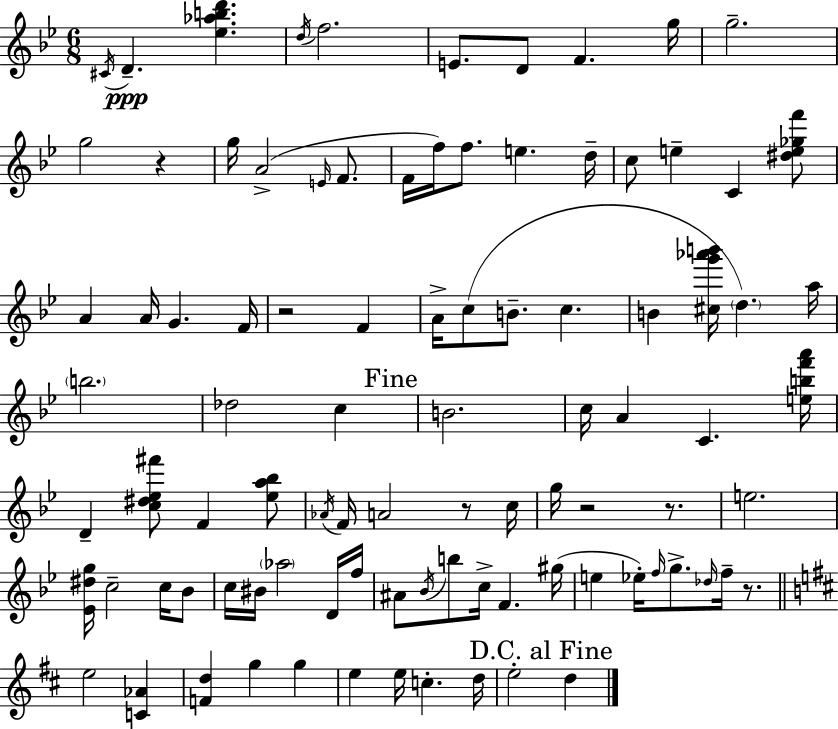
{C#4/s} D4/q. [Eb5,Ab5,B5,D6]/q. {D5/s} F5/h. E4/e. D4/e F4/q. G5/s G5/h. G5/h R/q G5/s A4/h {E4/s} F4/e. F4/s F5/s F5/e. E5/q. D5/s C5/e E5/q C4/q [D#5,E5,Gb5,F6]/e A4/q A4/s G4/q. F4/s R/h F4/q A4/s C5/e B4/e. C5/q. B4/q [C#5,G6,Ab6,B6]/s D5/q. A5/s B5/h. Db5/h C5/q B4/h. C5/s A4/q C4/q. [E5,B5,F6,A6]/s D4/q [C5,D#5,Eb5,F#6]/e F4/q [Eb5,A5,Bb5]/e {Ab4/s} F4/s A4/h R/e C5/s G5/s R/h R/e. E5/h. [Eb4,D#5,G5]/s C5/h C5/s Bb4/e C5/s B#4/s Ab5/h D4/s F5/s A#4/e {Bb4/s} B5/e C5/s F4/q. G#5/s E5/q Eb5/s {F5/s} G5/e. {Db5/s} F5/s R/e. E5/h [C4,Ab4]/q [F4,D5]/q G5/q G5/q E5/q E5/s C5/q. D5/s E5/h D5/q